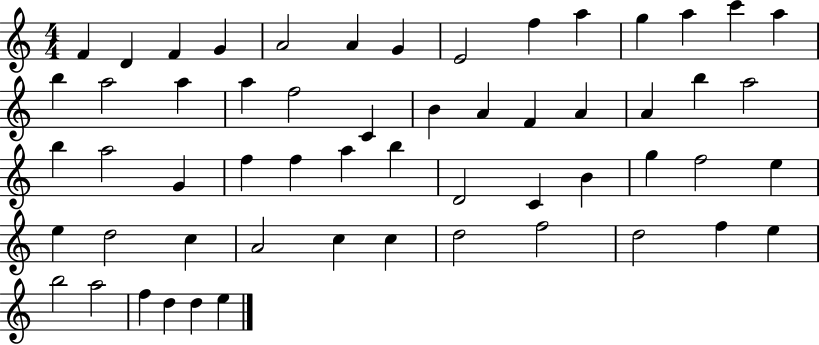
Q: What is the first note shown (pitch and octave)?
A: F4